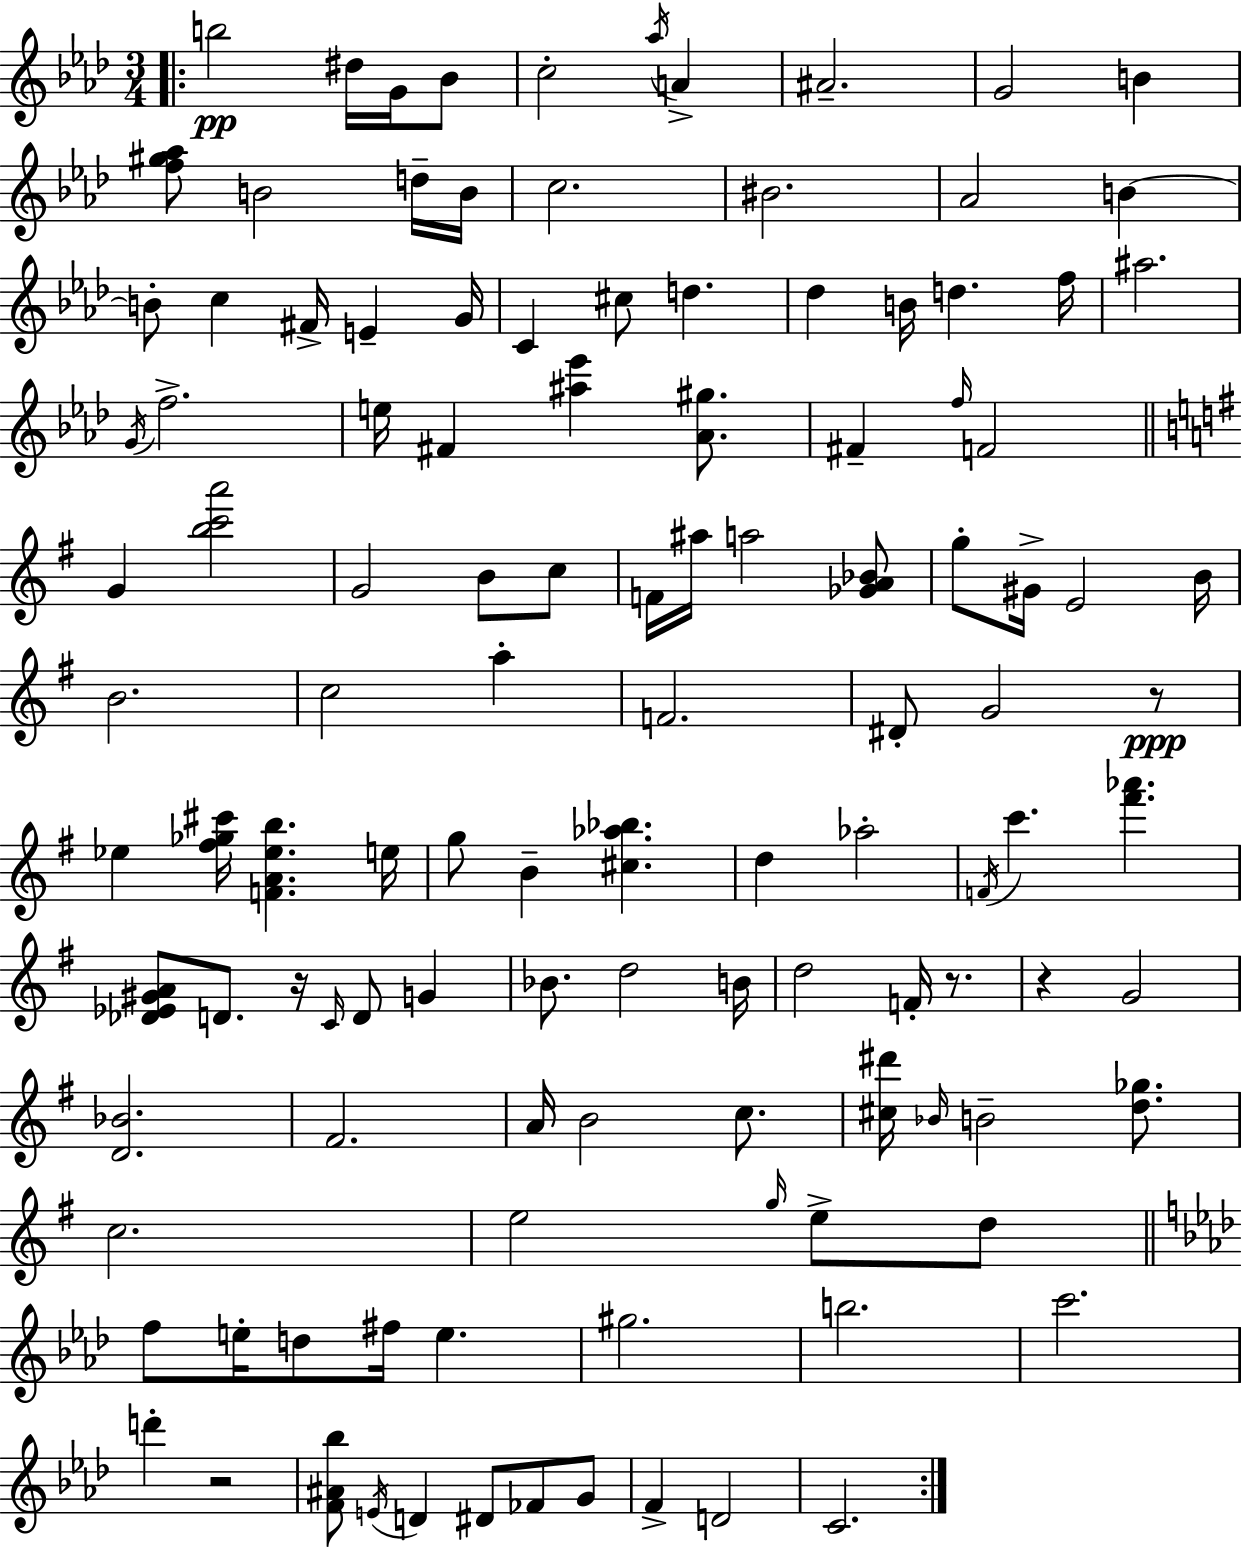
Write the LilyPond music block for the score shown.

{
  \clef treble
  \numericTimeSignature
  \time 3/4
  \key aes \major
  \repeat volta 2 { \bar ".|:" b''2\pp dis''16 g'16 bes'8 | c''2-. \acciaccatura { aes''16 } a'4-> | ais'2.-- | g'2 b'4 | \break <f'' gis'' aes''>8 b'2 d''16-- b'16 | c''2. | bis'2. | aes'2 b'4~ | \break b'8-. c''4 fis'16-> e'4-- g'16 | c'4 cis''8 d''4. | des''4 b'16 d''4. f''16 | ais''2. | \break \acciaccatura { g'16 } f''2.-> | e''16 fis'4 <ais'' ees'''>4 <aes' gis''>8. | fis'4-- \grace { f''16 } f'2 | \bar "||" \break \key e \minor g'4 <b'' c''' a'''>2 | g'2 b'8 c''8 | f'16 ais''16 a''2 <ges' a' bes'>8 | g''8-. gis'16-> e'2 b'16 | \break b'2. | c''2 a''4-. | f'2. | dis'8-. g'2 r8\ppp | \break ees''4 <fis'' ges'' cis'''>16 <f' a' ees'' b''>4. e''16 | g''8 b'4-- <cis'' aes'' bes''>4. | d''4 aes''2-. | \acciaccatura { f'16 } c'''4. <fis''' aes'''>4. | \break <des' ees' gis' a'>8 d'8. r16 \grace { c'16 } d'8 g'4 | bes'8. d''2 b'16 | d''2 f'16-. r8. | r4 g'2 | \break <d' bes'>2. | fis'2. | a'16 b'2 c''8. | <cis'' dis'''>16 \grace { bes'16 } b'2-- <d'' ges''>8. | \break c''2. | e''2 \grace { g''16 } e''8-> d''8 | \bar "||" \break \key aes \major f''8 e''16-. d''8 fis''16 e''4. | gis''2. | b''2. | c'''2. | \break d'''4-. r2 | <f' ais' bes''>8 \acciaccatura { e'16 } d'4 dis'8 fes'8 g'8 | f'4-> d'2 | c'2. | \break }
}